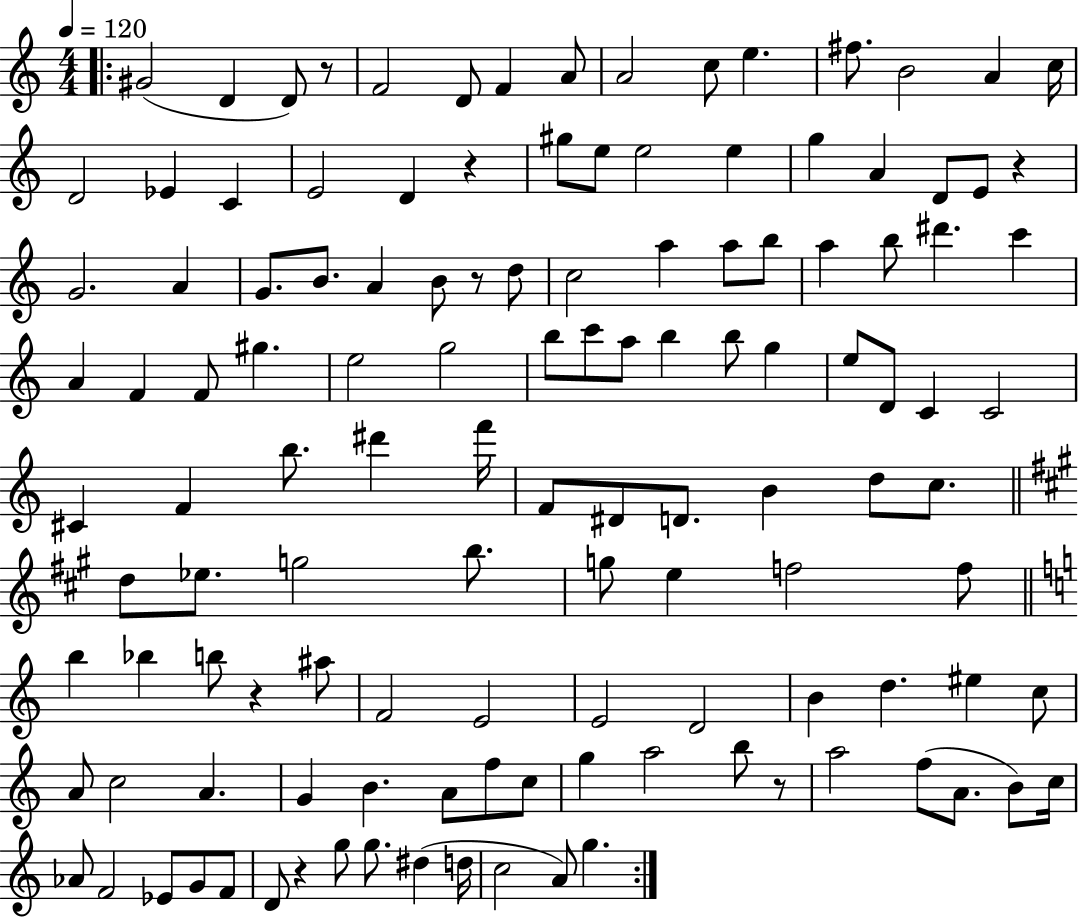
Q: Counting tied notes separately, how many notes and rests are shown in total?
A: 125